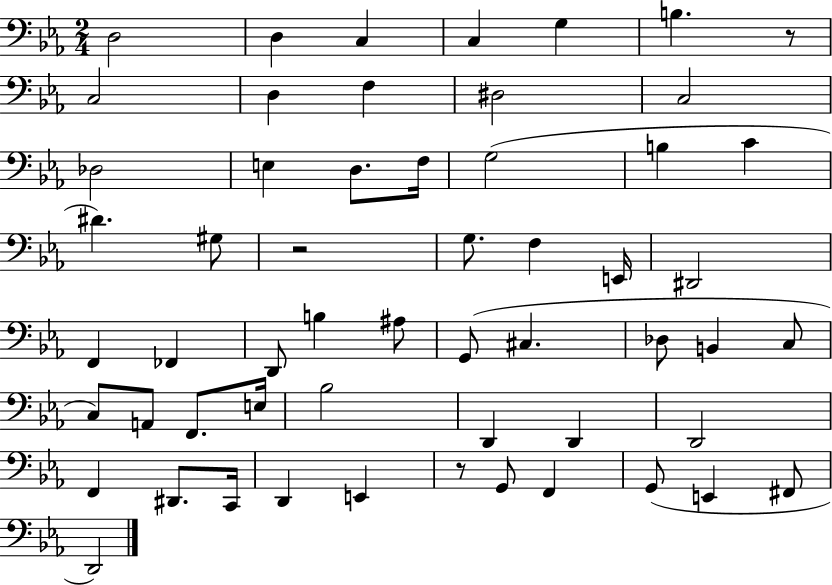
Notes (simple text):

D3/h D3/q C3/q C3/q G3/q B3/q. R/e C3/h D3/q F3/q D#3/h C3/h Db3/h E3/q D3/e. F3/s G3/h B3/q C4/q D#4/q. G#3/e R/h G3/e. F3/q E2/s D#2/h F2/q Fb2/q D2/e B3/q A#3/e G2/e C#3/q. Db3/e B2/q C3/e C3/e A2/e F2/e. E3/s Bb3/h D2/q D2/q D2/h F2/q D#2/e. C2/s D2/q E2/q R/e G2/e F2/q G2/e E2/q F#2/e D2/h